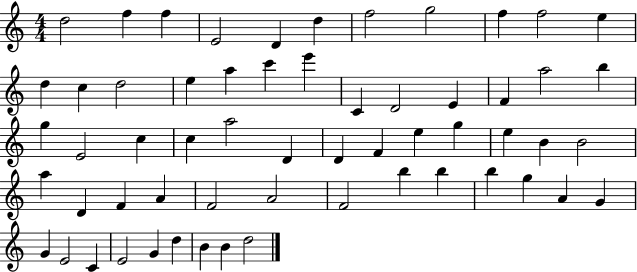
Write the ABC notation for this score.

X:1
T:
M:4/4
L:1/8
K:C
d4 f2 f2 | E4 D2 d2 | f4 g4 | f2 f4 e2 |
d2 c2 d4 | e2 a2 c'2 e'2 | C2 D4 E2 | F2 a4 b2 |
g2 E4 c2 | c2 a4 D2 | D2 F2 e2 g2 | e2 B2 B4 |
a2 D2 F2 A2 | F4 A4 | F4 b2 b2 | b2 g2 A2 G2 |
G2 E4 C2 | E4 G2 d2 | B2 B2 d4 |]